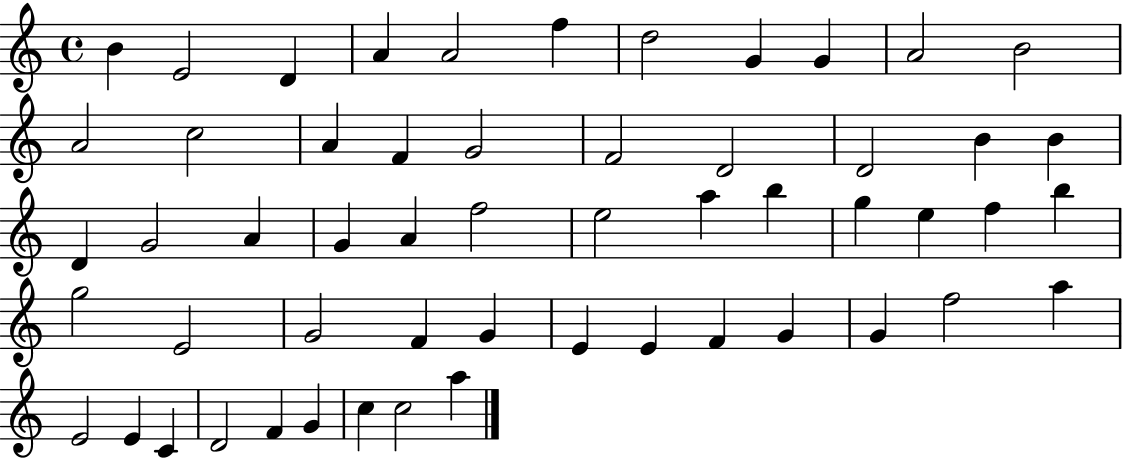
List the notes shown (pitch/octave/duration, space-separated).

B4/q E4/h D4/q A4/q A4/h F5/q D5/h G4/q G4/q A4/h B4/h A4/h C5/h A4/q F4/q G4/h F4/h D4/h D4/h B4/q B4/q D4/q G4/h A4/q G4/q A4/q F5/h E5/h A5/q B5/q G5/q E5/q F5/q B5/q G5/h E4/h G4/h F4/q G4/q E4/q E4/q F4/q G4/q G4/q F5/h A5/q E4/h E4/q C4/q D4/h F4/q G4/q C5/q C5/h A5/q